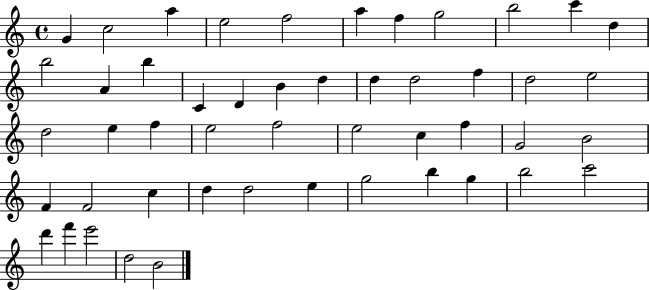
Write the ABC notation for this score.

X:1
T:
M:C
L:1/8
K:C
G2 c4 a2 | e4 f4 | a2 f2 g4 | b4 c'2 d2 |
b4 A2 b2 | C2 D2 B2 d2 | d2 d4 f2 | d4 e4 |
d4 e2 f2 | e4 f4 | e4 c2 f2 | G4 B4 |
F2 F4 c2 | d2 d4 e2 | g4 b2 g2 | b4 c'4 |
d'2 f'2 e'4 | d4 B4 |]